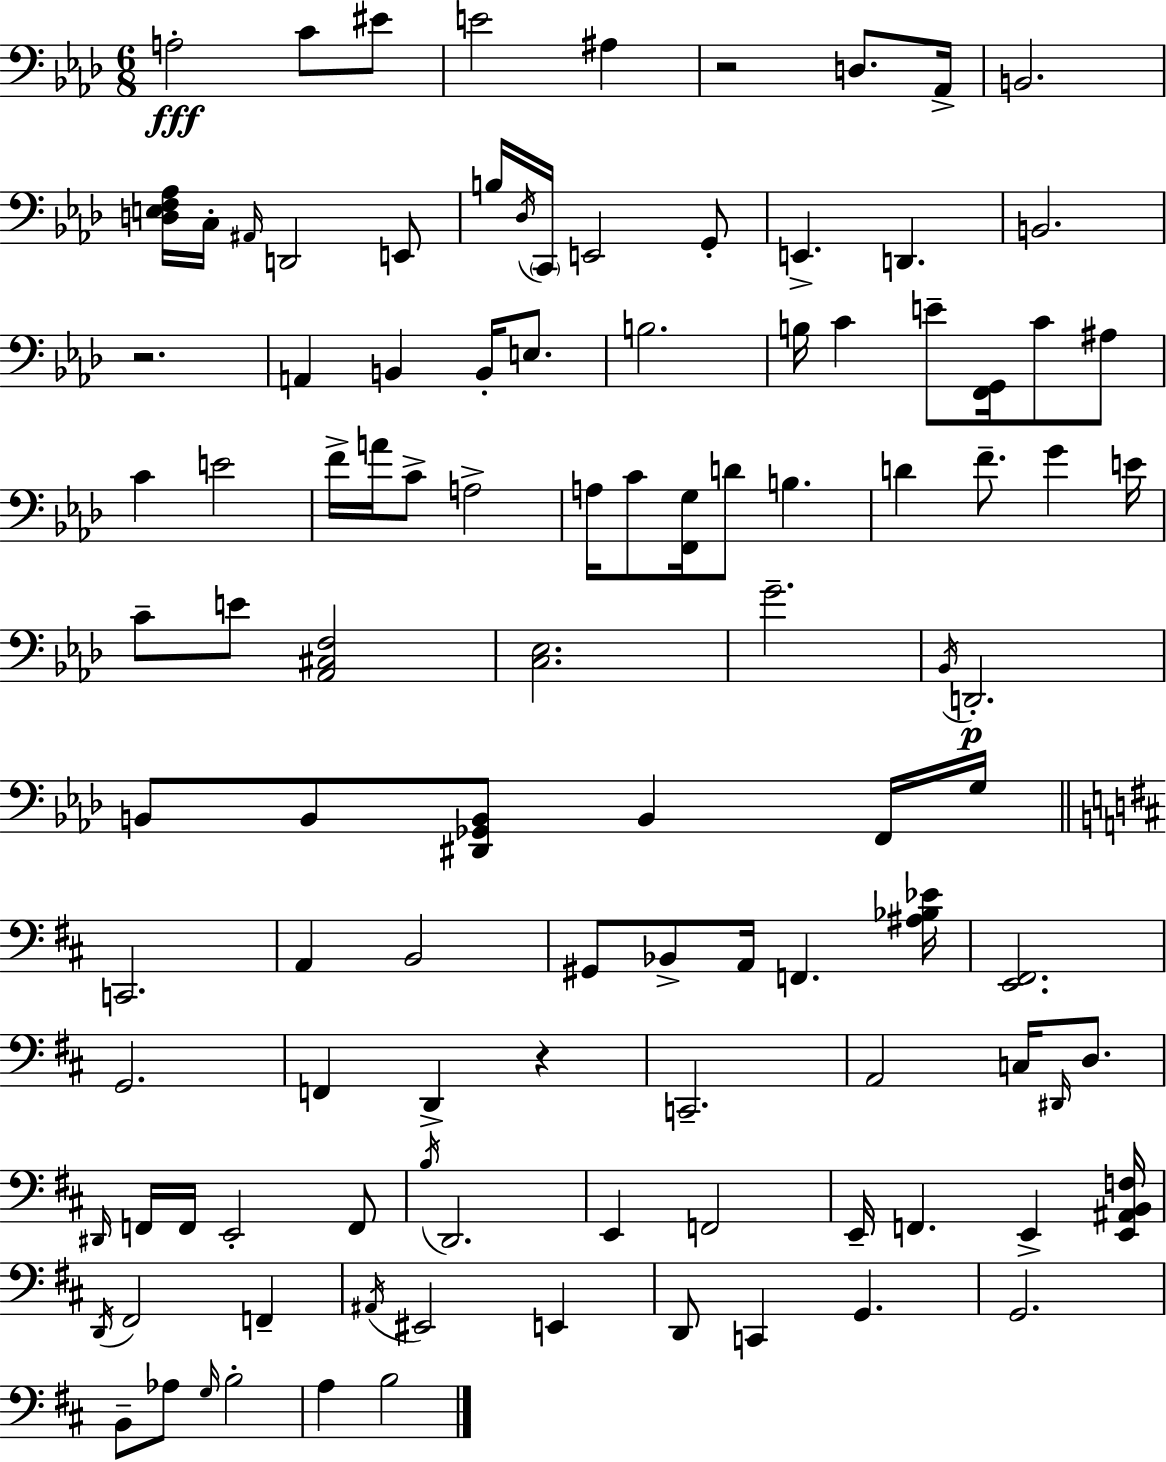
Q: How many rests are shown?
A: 3